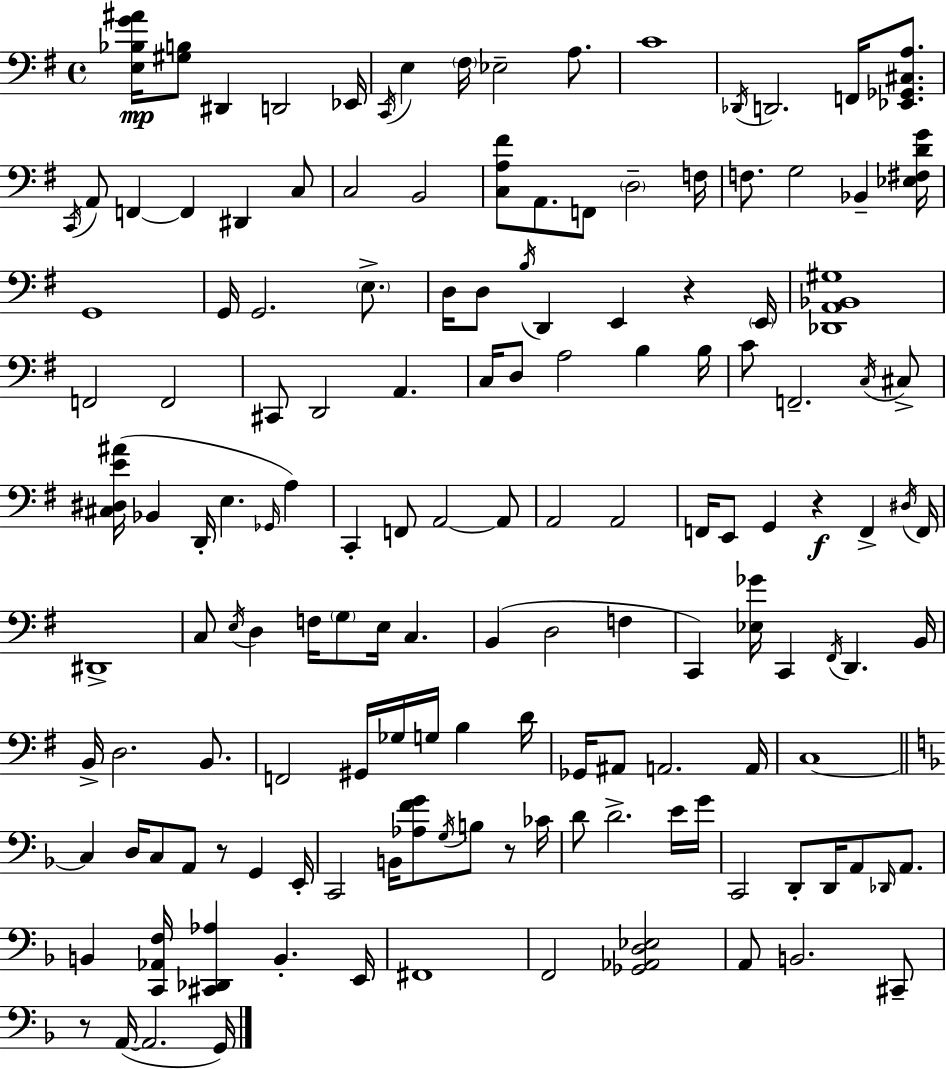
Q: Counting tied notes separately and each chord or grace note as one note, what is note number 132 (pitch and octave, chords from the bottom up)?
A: B2